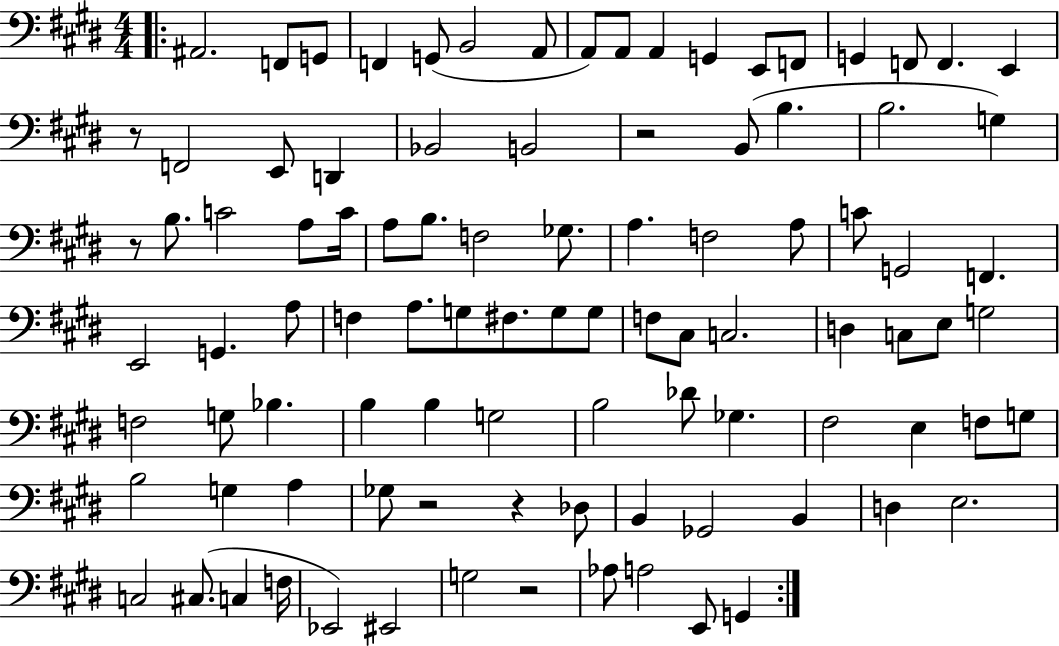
{
  \clef bass
  \numericTimeSignature
  \time 4/4
  \key e \major
  \repeat volta 2 { \bar ".|:" ais,2. f,8 g,8 | f,4 g,8( b,2 a,8 | a,8) a,8 a,4 g,4 e,8 f,8 | g,4 f,8 f,4. e,4 | \break r8 f,2 e,8 d,4 | bes,2 b,2 | r2 b,8( b4. | b2. g4) | \break r8 b8. c'2 a8 c'16 | a8 b8. f2 ges8. | a4. f2 a8 | c'8 g,2 f,4. | \break e,2 g,4. a8 | f4 a8. g8 fis8. g8 g8 | f8 cis8 c2. | d4 c8 e8 g2 | \break f2 g8 bes4. | b4 b4 g2 | b2 des'8 ges4. | fis2 e4 f8 g8 | \break b2 g4 a4 | ges8 r2 r4 des8 | b,4 ges,2 b,4 | d4 e2. | \break c2 cis8.( c4 f16 | ees,2) eis,2 | g2 r2 | aes8 a2 e,8 g,4 | \break }
}